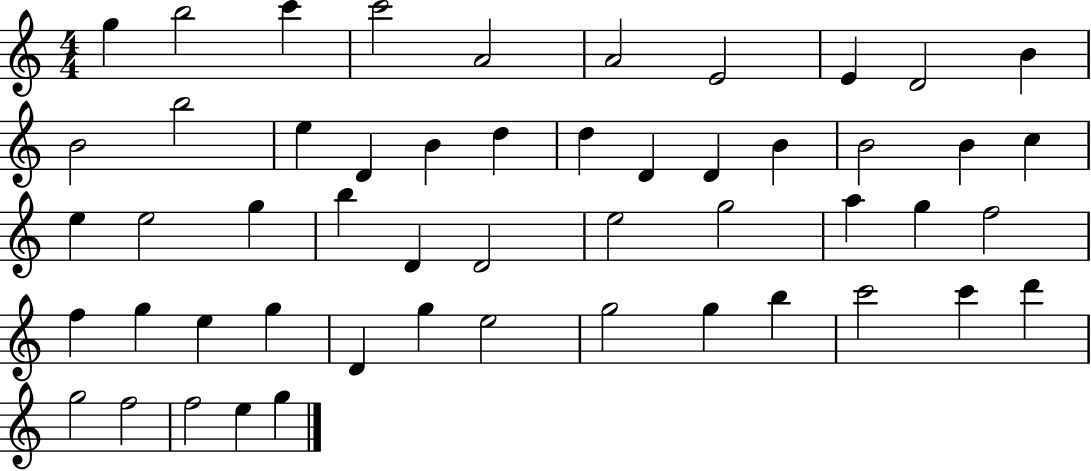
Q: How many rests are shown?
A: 0